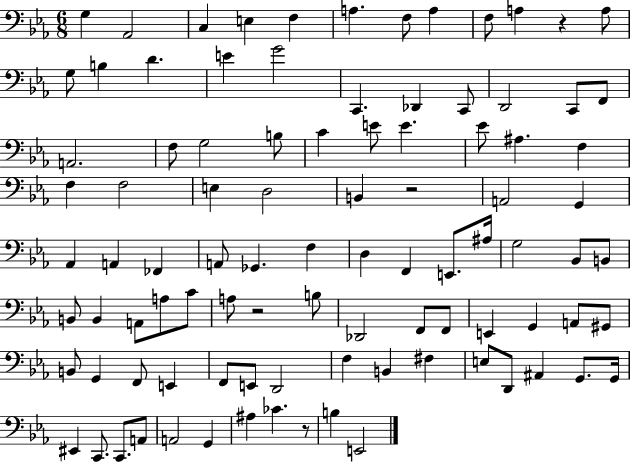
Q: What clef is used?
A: bass